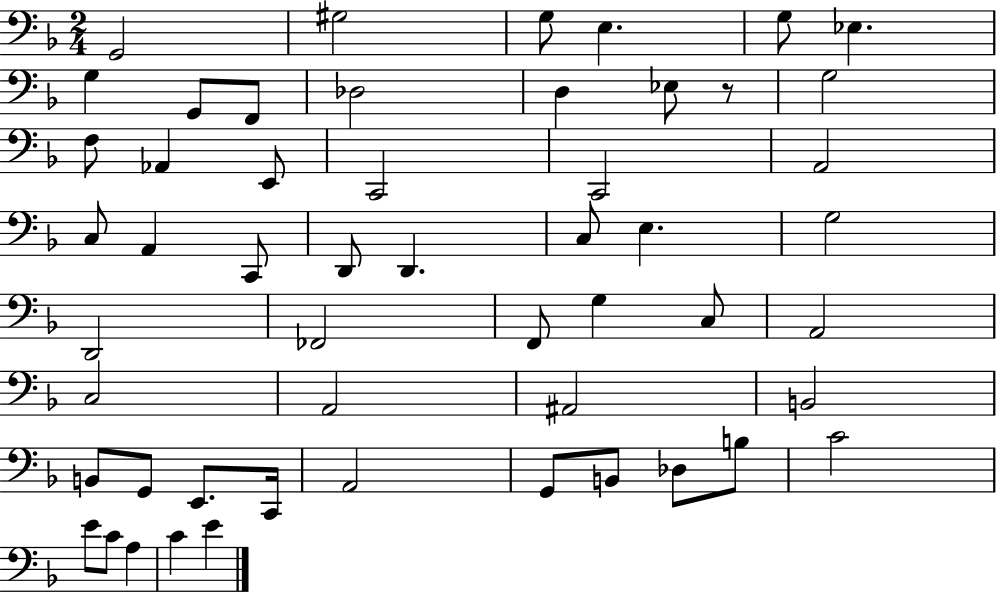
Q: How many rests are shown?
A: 1